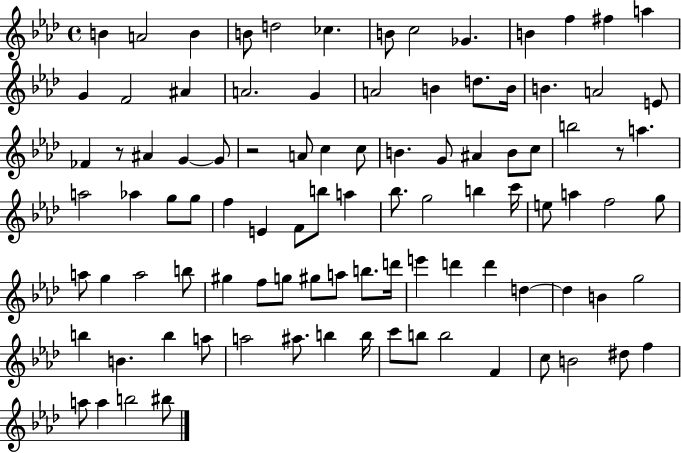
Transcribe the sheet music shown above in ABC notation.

X:1
T:
M:C
L:1/8
K:Ab
=B2 =A4 =B2 | =B =d4 _c3 | =B c4 _G3 | =B2 f2 ^f2 =a2 |
G2 F4 ^A2 | =A6 G2 | =A4 =B2 =d3/2 =B/2 | =B3 =A4 =E |
_F2 z ^A2 G2- G | z4 =A c2 c | =B3 G ^A2 =B c | =b4 z =a3 |
=a4 _a2 g g | f2 =E2 F =b =a2 | b3/2 g4 =b2 c'/2 | =e =a2 f4 g |
=a g2 =a4 =b | ^g2 f =g ^g =a =b3/2 =d'/2 | =e'2 =d'2 =d'2 =d2- | =d2 =B2 g4 |
=b2 =B3 =b2 =a | =a4 ^a3/2 =b2 =b/2 | c' =b =b4 F2 | c =B4 ^d f2 |
=a =a2 =b4 ^b |]